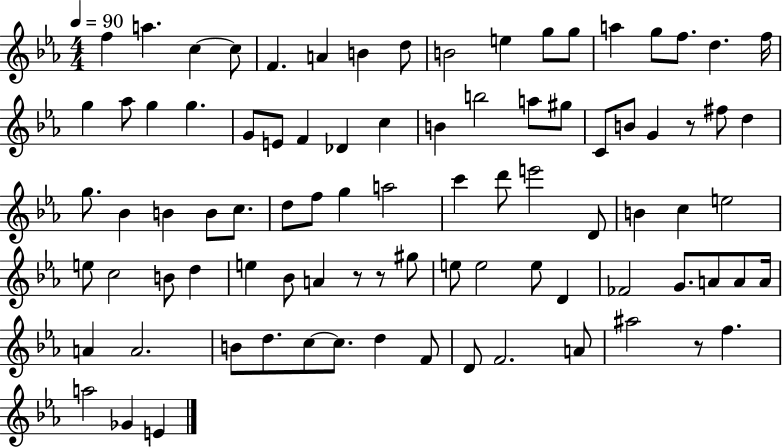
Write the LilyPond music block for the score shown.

{
  \clef treble
  \numericTimeSignature
  \time 4/4
  \key ees \major
  \tempo 4 = 90
  f''4 a''4. c''4~ c''8 | f'4. a'4 b'4 d''8 | b'2 e''4 g''8 g''8 | a''4 g''8 f''8. d''4. f''16 | \break g''4 aes''8 g''4 g''4. | g'8 e'8 f'4 des'4 c''4 | b'4 b''2 a''8 gis''8 | c'8 b'8 g'4 r8 fis''8 d''4 | \break g''8. bes'4 b'4 b'8 c''8. | d''8 f''8 g''4 a''2 | c'''4 d'''8 e'''2 d'8 | b'4 c''4 e''2 | \break e''8 c''2 b'8 d''4 | e''4 bes'8 a'4 r8 r8 gis''8 | e''8 e''2 e''8 d'4 | fes'2 g'8. a'8 a'8 a'16 | \break a'4 a'2. | b'8 d''8. c''8~ c''8. d''4 f'8 | d'8 f'2. a'8 | ais''2 r8 f''4. | \break a''2 ges'4 e'4 | \bar "|."
}